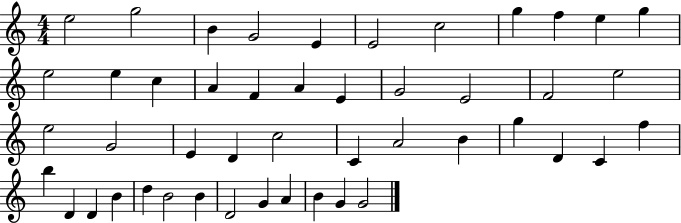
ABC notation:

X:1
T:
M:4/4
L:1/8
K:C
e4 g4 | B2 G4 E2 | E4 c4 | g2 f2 e2 g2 |
e4 e2 c2 | A2 F2 A2 E2 | G4 E4 | F4 e4 |
e4 G4 | E2 D2 c4 | C2 A4 B2 | g2 D2 C2 f2 |
b2 D2 D2 B2 | d2 B4 B2 | D4 G2 A2 | B2 G2 G4 |]